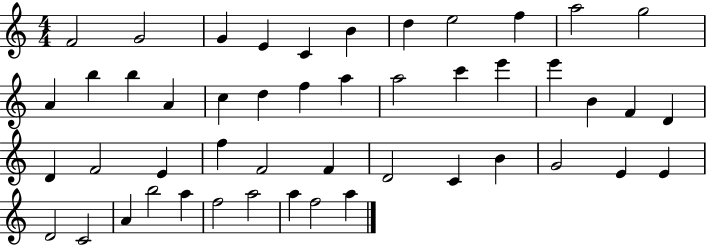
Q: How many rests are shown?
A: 0